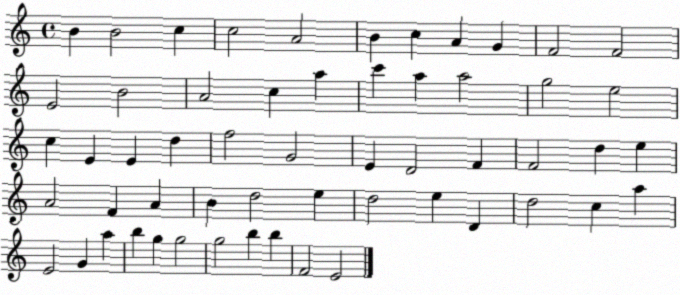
X:1
T:
M:C
L:1/8
K:C
B2 B4 c2 | c4 A4 | B2 c2 A2 G2 | F4 F4 |
E4 B4 | A4 c2 a2 | c'2 a2 a4 | g4 e4 |
c2 E2 E2 d2 | f4 G4 | E2 D4 F2 | F4 d2 e2 |
A4 F2 A2 | B2 d4 e2 | d4 e2 D2 | d4 c2 a2 |
E4 G2 a2 | b2 g2 g4 | g4 b2 b2 | F4 E4 |]